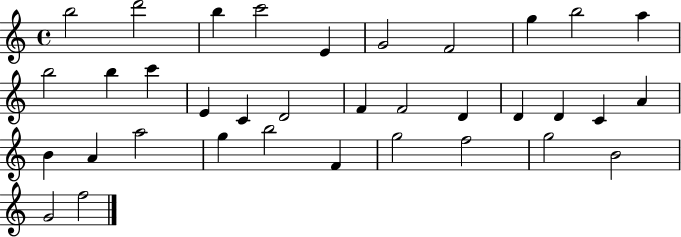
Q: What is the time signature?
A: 4/4